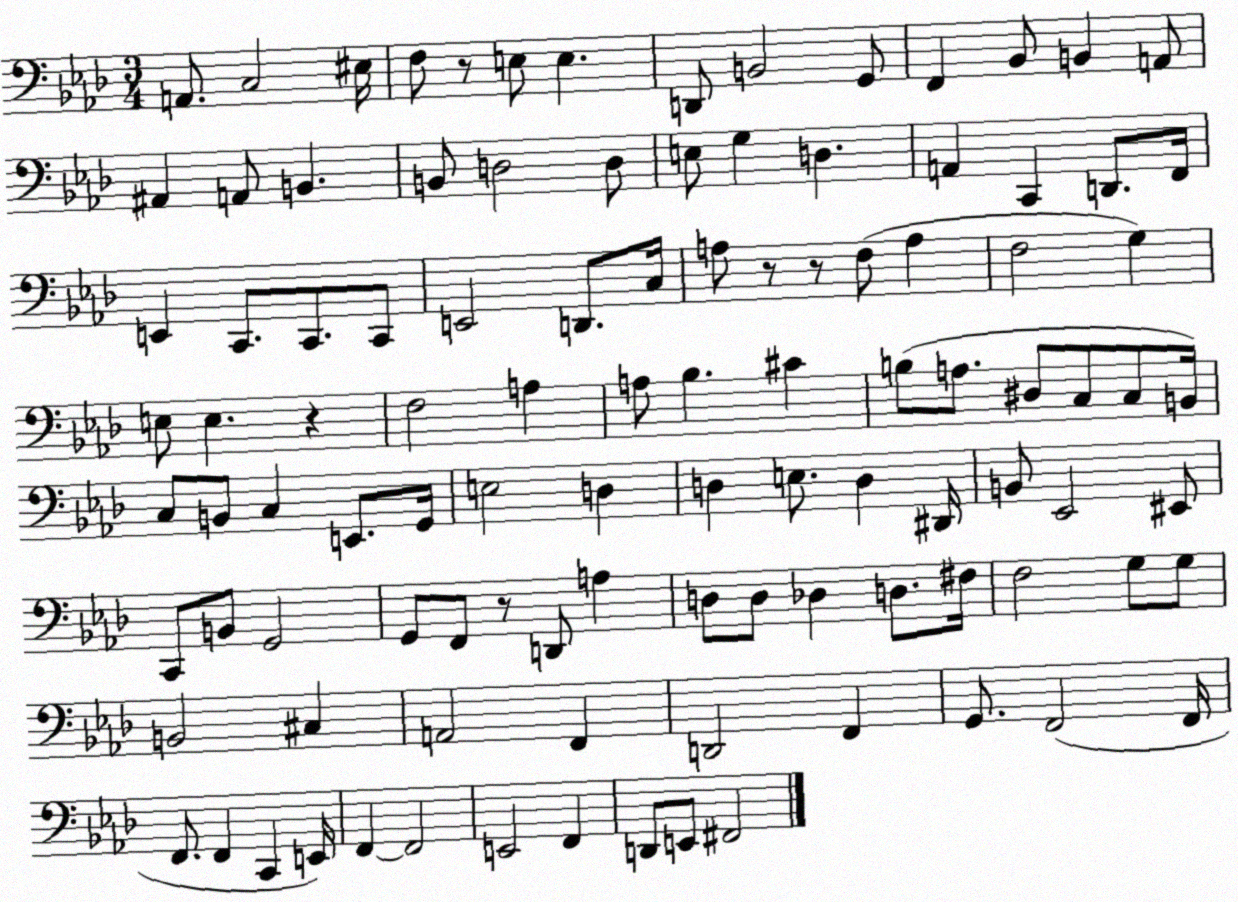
X:1
T:
M:3/4
L:1/8
K:Ab clef=bass
=A,,3/2 C,4 ^E,/2 | F, z =E, =E,3 | =D,, =B,,4 G,, | F,,2 B,, =B,,2 =A,, |
^A,,2 =A,, =B,,3 | =B,, =D,4 =D, | =E, G,2 =D,3 | =A,,2 C,,2 =D,,3/2 F,,/2 |
=E,,2 C,,3/2 C,,3/2 C,, | =E,,4 =D,,3/2 C,/2 | =A, z z (F, =A,2 | F,4 G,2) |
=E, =E,3 z2 | F,4 =A,2 | =A, B,3 ^C2 | (=B, =A,3/2 ^D, C, C, =B,,/2) |
C, =B,, C,2 =E,,3/2 G,,/2 | =E,4 =D,2 | =D,2 =E,3/2 =D,2 ^D,,/2 | =B,, E,,4 ^E,, |
C,, =B,, G,,4 | G,, F,, z =D,, =A,2 | =D, =D, _D,2 =D,3/2 ^F,/2 | F,4 G, G, |
=B,,4 ^C,2 | =A,,4 F,,2 | =D,,4 F,,2 | G,,3/2 (F,,4 F,,/2 |
F,,3/2 F,,2 C,,2 =E,,/2) | F,,2- F,,4 | =E,,4 F,,2 | =D,, =E,, ^F,,4 |]